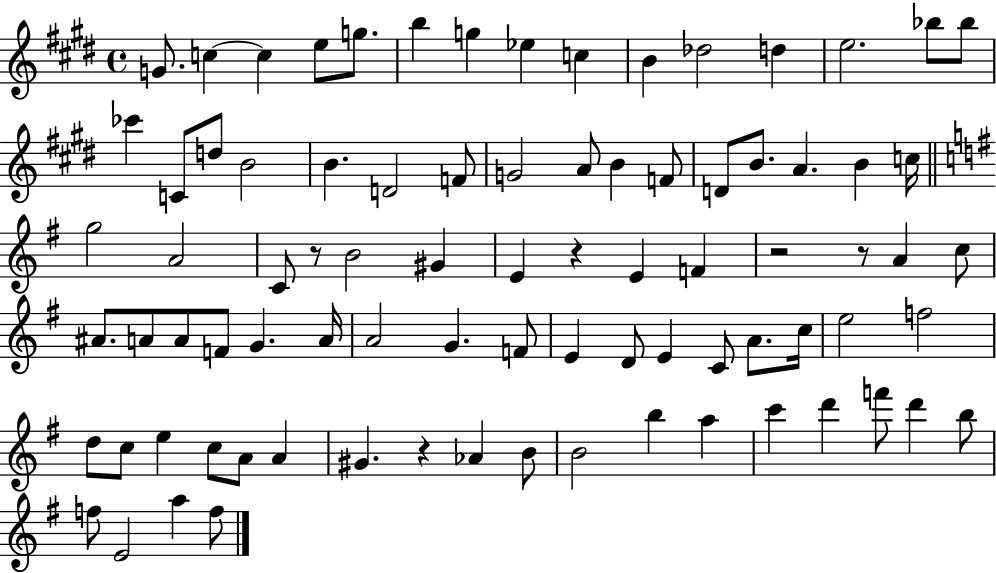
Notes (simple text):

G4/e. C5/q C5/q E5/e G5/e. B5/q G5/q Eb5/q C5/q B4/q Db5/h D5/q E5/h. Bb5/e Bb5/e Cb6/q C4/e D5/e B4/h B4/q. D4/h F4/e G4/h A4/e B4/q F4/e D4/e B4/e. A4/q. B4/q C5/s G5/h A4/h C4/e R/e B4/h G#4/q E4/q R/q E4/q F4/q R/h R/e A4/q C5/e A#4/e. A4/e A4/e F4/e G4/q. A4/s A4/h G4/q. F4/e E4/q D4/e E4/q C4/e A4/e. C5/s E5/h F5/h D5/e C5/e E5/q C5/e A4/e A4/q G#4/q. R/q Ab4/q B4/e B4/h B5/q A5/q C6/q D6/q F6/e D6/q B5/e F5/e E4/h A5/q F5/e